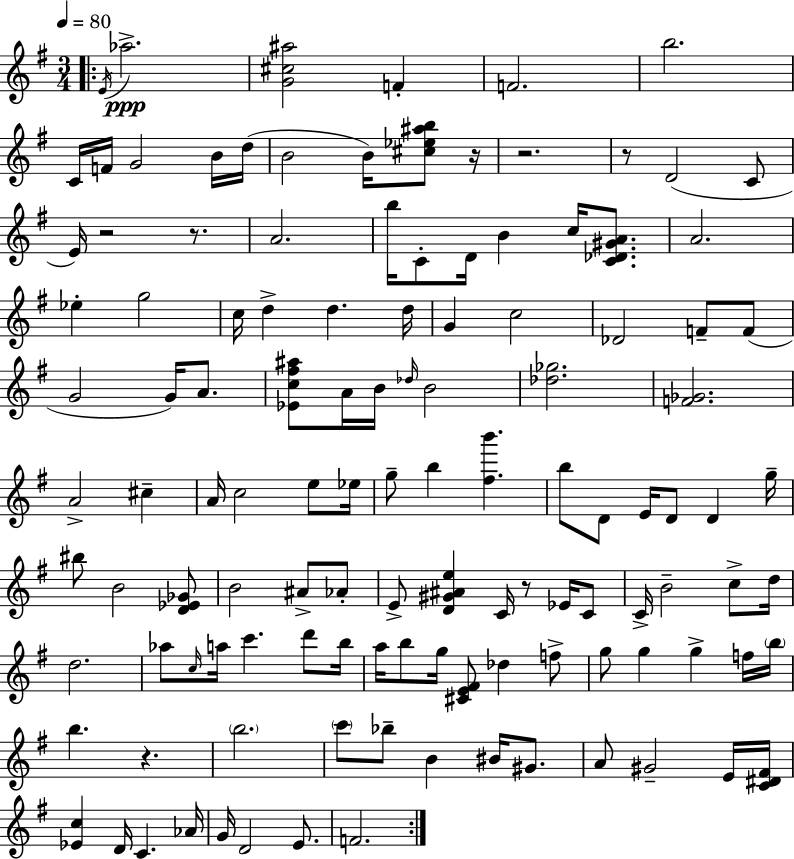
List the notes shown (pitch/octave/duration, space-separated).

{E4/s} Ab5/h. [G4,C#5,A#5]/h F4/q F4/h. B5/h. C4/s F4/s G4/h B4/s D5/s B4/h B4/s [C#5,Eb5,A#5,B5]/e R/s R/h. R/e D4/h C4/e E4/s R/h R/e. A4/h. B5/s C4/e D4/s B4/q C5/s [C4,Db4,G#4,A4]/e. A4/h. Eb5/q G5/h C5/s D5/q D5/q. D5/s G4/q C5/h Db4/h F4/e F4/e G4/h G4/s A4/e. [Eb4,C5,F#5,A#5]/e A4/s B4/s {Db5/s} B4/h [Db5,Gb5]/h. [F4,Gb4]/h. A4/h C#5/q A4/s C5/h E5/e Eb5/s G5/e B5/q [F#5,B6]/q. B5/e D4/e E4/s D4/e D4/q G5/s B#5/e B4/h [D4,Eb4,Gb4]/e B4/h A#4/e Ab4/e E4/e [D4,G#4,A#4,E5]/q C4/s R/e Eb4/s C4/e C4/s B4/h C5/e D5/s D5/h. Ab5/e {C5/s} A5/s C6/q. D6/e B5/s A5/s B5/e G5/s [C#4,E4,F#4]/e Db5/q F5/e G5/e G5/q G5/q F5/s B5/s B5/q. R/q. B5/h. C6/e Bb5/e B4/q B#4/s G#4/e. A4/e G#4/h E4/s [C4,D#4,F#4]/s [Eb4,C5]/q D4/s C4/q. Ab4/s G4/s D4/h E4/e. F4/h.